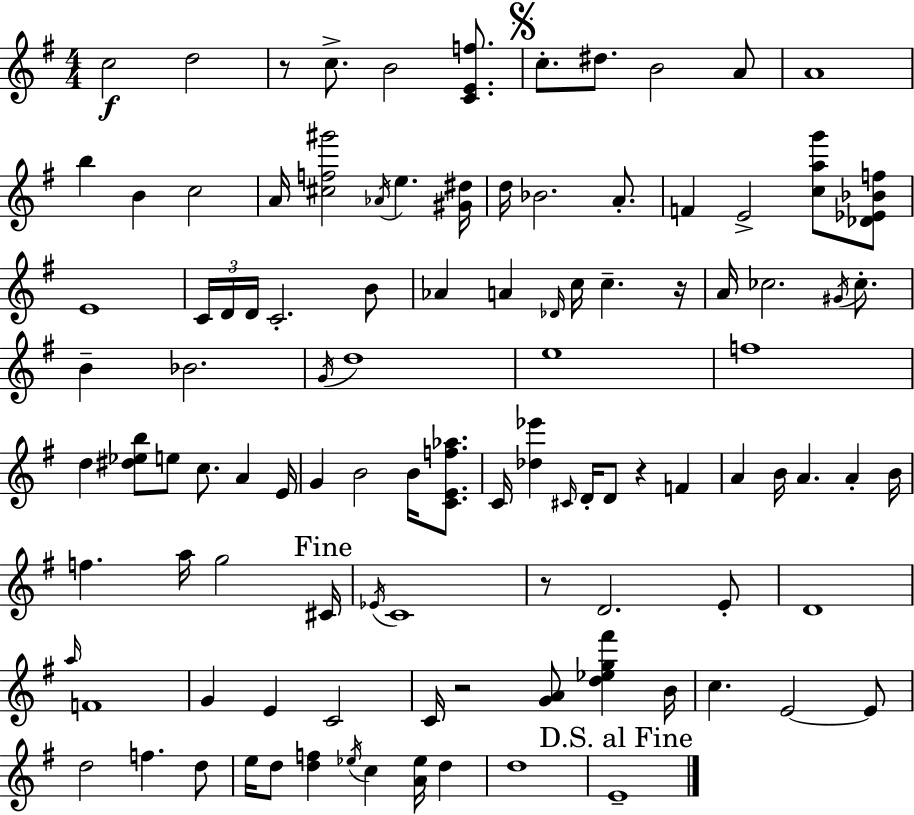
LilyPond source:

{
  \clef treble
  \numericTimeSignature
  \time 4/4
  \key g \major
  c''2\f d''2 | r8 c''8.-> b'2 <c' e' f''>8. | \mark \markup { \musicglyph "scripts.segno" } c''8.-. dis''8. b'2 a'8 | a'1 | \break b''4 b'4 c''2 | a'16 <cis'' f'' gis'''>2 \acciaccatura { aes'16 } e''4. <gis' dis''>16 | d''16 bes'2. a'8.-. | f'4 e'2-> <c'' a'' g'''>8 <des' ees' bes' f''>8 | \break e'1 | \tuplet 3/2 { c'16 d'16 d'16 } c'2.-. b'8 | aes'4 a'4 \grace { des'16 } c''16 c''4.-- r16 | a'16 ces''2. \acciaccatura { gis'16 } ces''8.-. | \break b'4-- bes'2. | \acciaccatura { g'16 } d''1 | e''1 | f''1 | \break d''4 <dis'' ees'' b''>8 e''8 c''8. a'4 e'16 | g'4 b'2 b'16 <c' e' f'' aes''>8. | c'16 <des'' ees'''>4 \grace { cis'16 } d'16-. d'8 r4 f'4 | a'4 b'16 a'4. a'4-. b'16 | \break f''4. a''16 g''2 cis'16 | \once \override Score.RehearsalMark.break-visibility = #begin-of-line-invisible \once \override Score.RehearsalMark.self-alignment-X = #RIGHT \mark "Fine" \acciaccatura { ees'16 } c'1 | r8 d'2. e'8-. | d'1 | \break \grace { a''16 } f'1 | g'4 e'4 c'2 | c'16 r2 <g' a'>8 <d'' ees'' g'' fis'''>4 b'16 | c''4. e'2~ e'8 | \break d''2 f''4. d''8 | e''16 d''8 <d'' f''>4 \acciaccatura { ees''16 } c''4 <a' ees''>16 d''4 | d''1 | e'1-- | \break \once \override Score.RehearsalMark.break-visibility = #begin-of-line-invisible \once \override Score.RehearsalMark.self-alignment-X = #RIGHT \mark "D.S. al Fine" \bar "|."
}